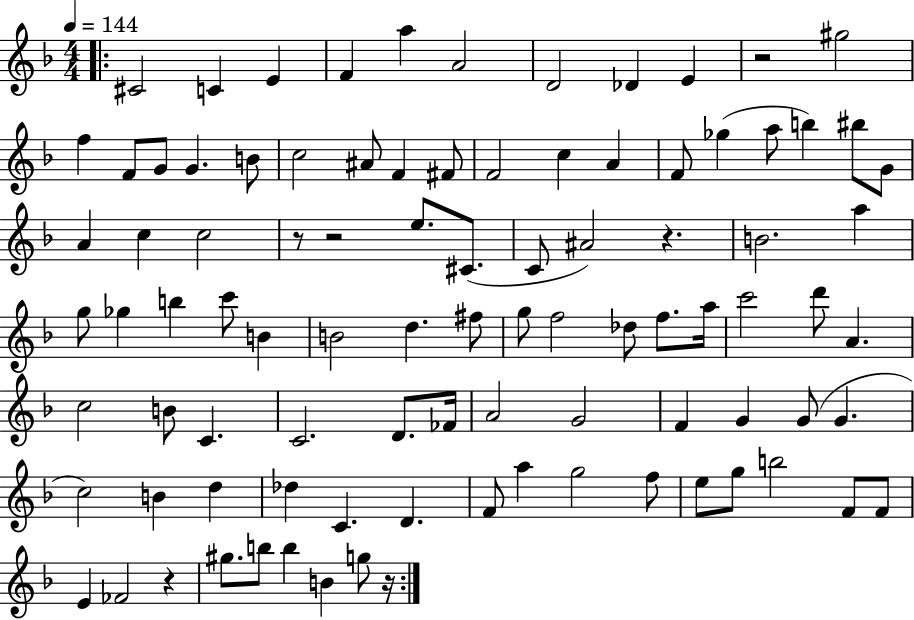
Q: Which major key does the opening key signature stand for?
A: F major